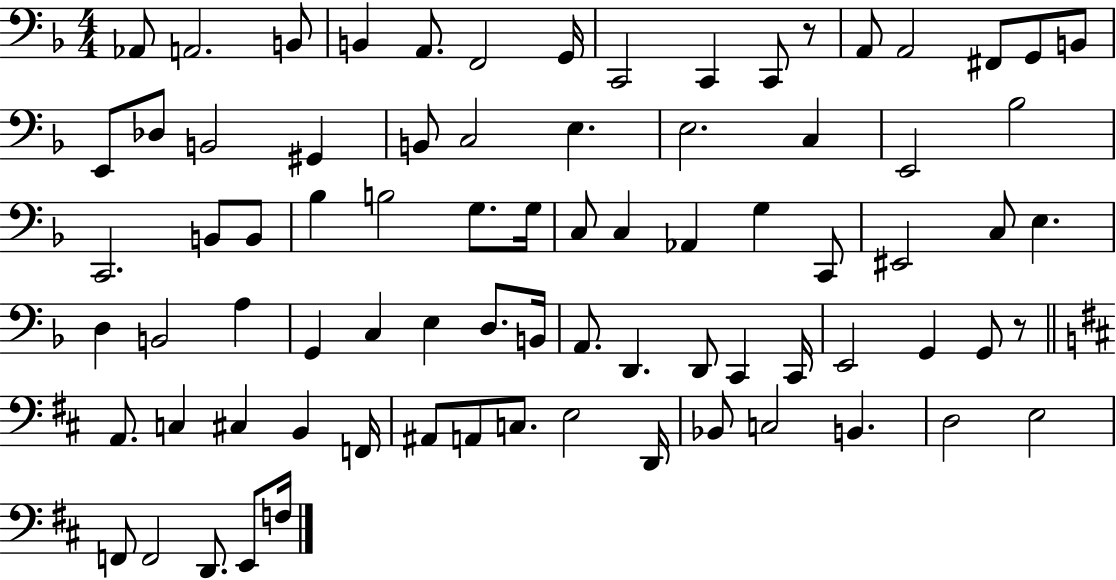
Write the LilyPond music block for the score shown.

{
  \clef bass
  \numericTimeSignature
  \time 4/4
  \key f \major
  aes,8 a,2. b,8 | b,4 a,8. f,2 g,16 | c,2 c,4 c,8 r8 | a,8 a,2 fis,8 g,8 b,8 | \break e,8 des8 b,2 gis,4 | b,8 c2 e4. | e2. c4 | e,2 bes2 | \break c,2. b,8 b,8 | bes4 b2 g8. g16 | c8 c4 aes,4 g4 c,8 | eis,2 c8 e4. | \break d4 b,2 a4 | g,4 c4 e4 d8. b,16 | a,8. d,4. d,8 c,4 c,16 | e,2 g,4 g,8 r8 | \break \bar "||" \break \key b \minor a,8. c4 cis4 b,4 f,16 | ais,8 a,8 c8. e2 d,16 | bes,8 c2 b,4. | d2 e2 | \break f,8 f,2 d,8. e,8 f16 | \bar "|."
}